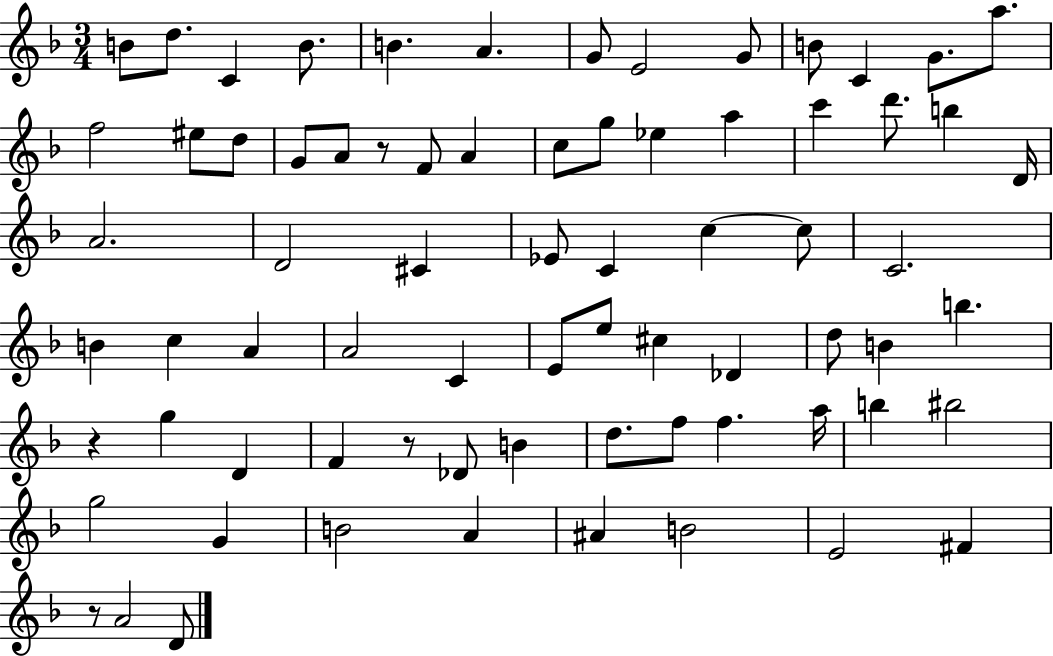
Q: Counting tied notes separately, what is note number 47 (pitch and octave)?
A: B4